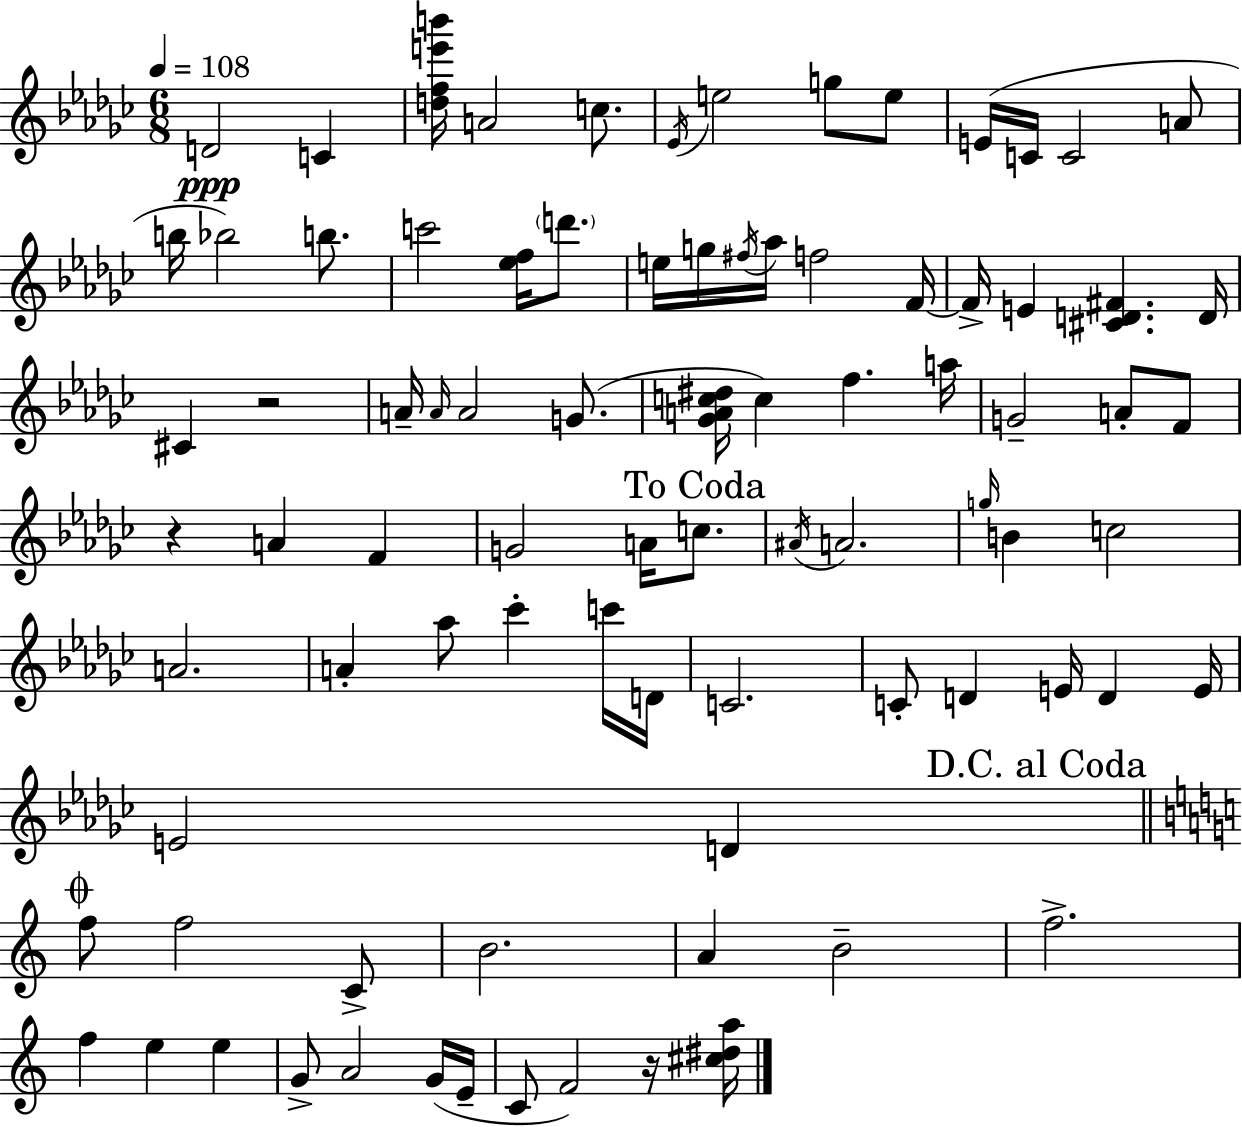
{
  \clef treble
  \numericTimeSignature
  \time 6/8
  \key ees \minor
  \tempo 4 = 108
  d'2\ppp c'4 | <d'' f'' e''' b'''>16 a'2 c''8. | \acciaccatura { ees'16 } e''2 g''8 e''8 | e'16( c'16 c'2 a'8 | \break b''16 bes''2) b''8. | c'''2 <ees'' f''>16 \parenthesize d'''8. | e''16 g''16 \acciaccatura { fis''16 } aes''16 f''2 f'16~ | f'16-> e'4 <cis' d' fis'>4. d'16 | \break cis'4 r2 | a'16-- \grace { a'16 } a'2 g'8.( | <ges' a' c'' dis''>16 c''4) f''4. a''16 | g'2-- a'8-. f'8 | \break r4 a'4 f'4 | g'2 a'16 c''8. | \once \override Score.RehearsalMark.break-visibility = #begin-of-line-invisible \once \override Score.RehearsalMark.self-alignment-X = #RIGHT \mark "To Coda" \acciaccatura { ais'16 } a'2. | \grace { g''16 } b'4 c''2 | \break a'2. | a'4-. aes''8 ces'''4-. c'''16 d'16 | c'2. | c'8-. d'4 e'16 d'4 e'16 | \break e'2 d'4 | \once \override Score.RehearsalMark.break-visibility = #begin-of-line-invisible \once \override Score.RehearsalMark.self-alignment-X = #RIGHT \mark "D.C. al Coda" \bar "||" \break \key c \major <>^\markup { \musicglyph "scripts.coda" } f''8 f''2 c'8-> | b'2. | a'4 b'2-- | f''2.-> | \break f''4 e''4 e''4 | g'8-> a'2 g'16( e'16-- | c'8 f'2) r16 <cis'' dis'' a''>16 | \bar "|."
}